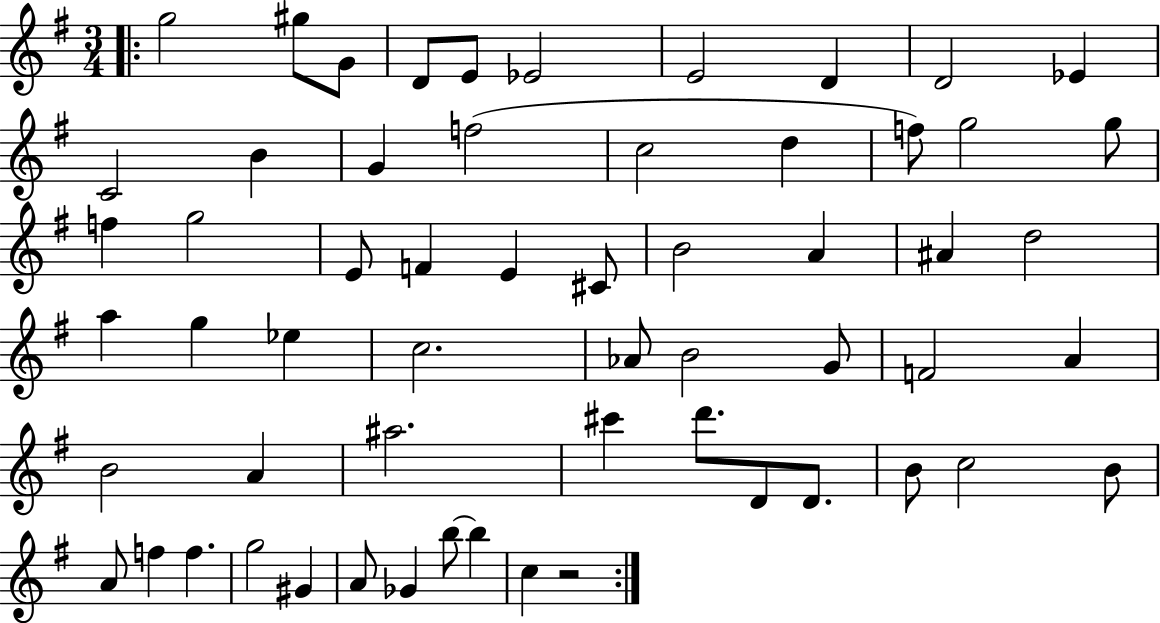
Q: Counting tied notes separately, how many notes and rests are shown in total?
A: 59